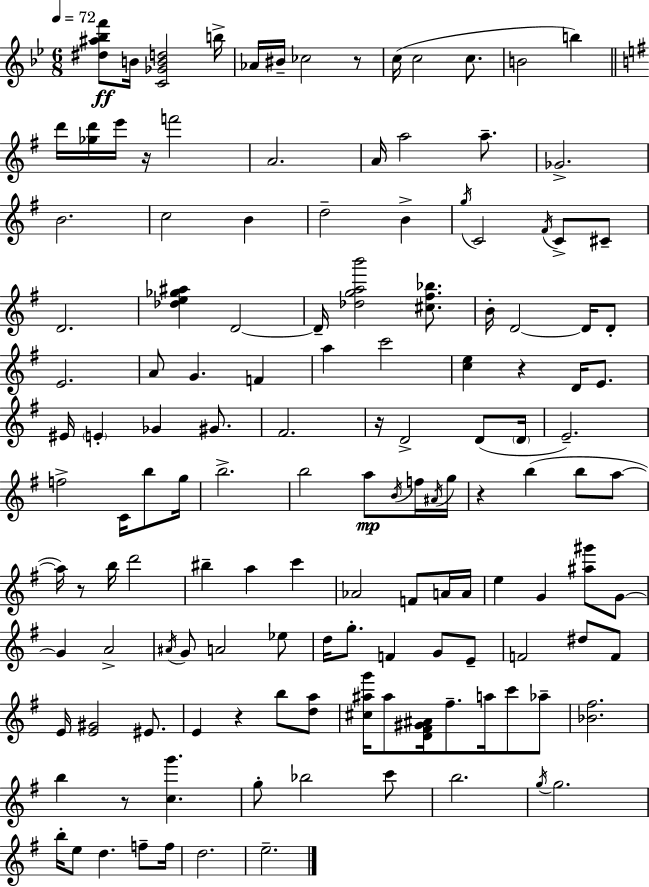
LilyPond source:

{
  \clef treble
  \numericTimeSignature
  \time 6/8
  \key g \minor
  \tempo 4 = 72
  <dis'' ais'' bes'' f'''>8\ff b'16 <c' ges' b' d''>2 b''16-> | aes'16 bis'16-- ces''2 r8 | c''16( c''2 c''8. | b'2 b''4) | \break \bar "||" \break \key e \minor d'''16 <ges'' d'''>16 e'''16 r16 f'''2 | a'2. | a'16 a''2 a''8.-- | ges'2.-> | \break b'2. | c''2 b'4 | d''2-- b'4-> | \acciaccatura { g''16 } c'2 \acciaccatura { fis'16 } c'8-> cis'8-- | \break d'2. | <des'' e'' ges'' ais''>4 d'2~ | d'16-- <des'' g'' a'' b'''>2 <cis'' fis'' bes''>8. | b'16-. d'2~ d'16 d'8-. | \break e'2. | a'8 g'4. f'4 | a''4 c'''2 | <c'' e''>4 r4 d'16 e'8. | \break eis'16 \parenthesize e'4-. ges'4 gis'8. | fis'2. | r16 d'2-> d'8( \parenthesize d'16 | e'2.--) | \break f''2-> c'16 b''8 g''16 | b''2.-> | b''2 a''8\mp \acciaccatura { b'16 } f''16 \acciaccatura { ais'16 } g''16 | r4 b''4( b''8 a''8~ | \break a''16) r8 b''16 d'''2 | bis''4-- a''4 c'''4 | aes'2 f'8 a'16 a'16 | e''4 g'4 <ais'' gis'''>8 g'8~ | \break g'4 a'2-> | \acciaccatura { ais'16 } g'8 a'2 ees''8 | d''16 g''8.-. f'4 g'8 e'8-- | f'2 dis''8 f'8 | \break e'16 <e' gis'>2 eis'8. | e'4 r4 b''8 <d'' a''>8 | <cis'' ais'' g'''>16 ais''8 <d' fis' gis' ais'>16 fis''8.-- a''16 c'''8 aes''8-- | <bes' fis''>2. | \break b''4 r8 <c'' g'''>4. | g''8-. bes''2 c'''8 | b''2. | \acciaccatura { g''16 } g''2. | \break b''16-. e''8 d''4. f''8-- f''16 | d''2. | e''2.-- | \bar "|."
}